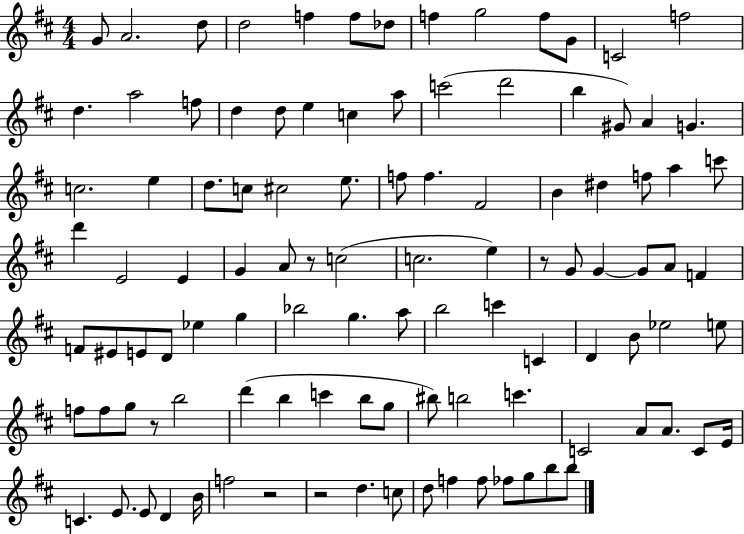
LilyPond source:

{
  \clef treble
  \numericTimeSignature
  \time 4/4
  \key d \major
  g'8 a'2. d''8 | d''2 f''4 f''8 des''8 | f''4 g''2 f''8 g'8 | c'2 f''2 | \break d''4. a''2 f''8 | d''4 d''8 e''4 c''4 a''8 | c'''2( d'''2 | b''4 gis'8) a'4 g'4. | \break c''2. e''4 | d''8. c''8 cis''2 e''8. | f''8 f''4. fis'2 | b'4 dis''4 f''8 a''4 c'''8 | \break d'''4 e'2 e'4 | g'4 a'8 r8 c''2( | c''2. e''4) | r8 g'8 g'4~ g'8 a'8 f'4 | \break f'8 eis'8 e'8 d'8 ees''4 g''4 | bes''2 g''4. a''8 | b''2 c'''4 c'4 | d'4 b'8 ees''2 e''8 | \break f''8 f''8 g''8 r8 b''2 | d'''4( b''4 c'''4 b''8 g''8 | bis''8) b''2 c'''4. | c'2 a'8 a'8. c'8 e'16 | \break c'4. e'8. e'8 d'4 b'16 | f''2 r2 | r2 d''4. c''8 | d''8 f''4 f''8 fes''8 g''8 b''8 b''8 | \break \bar "|."
}